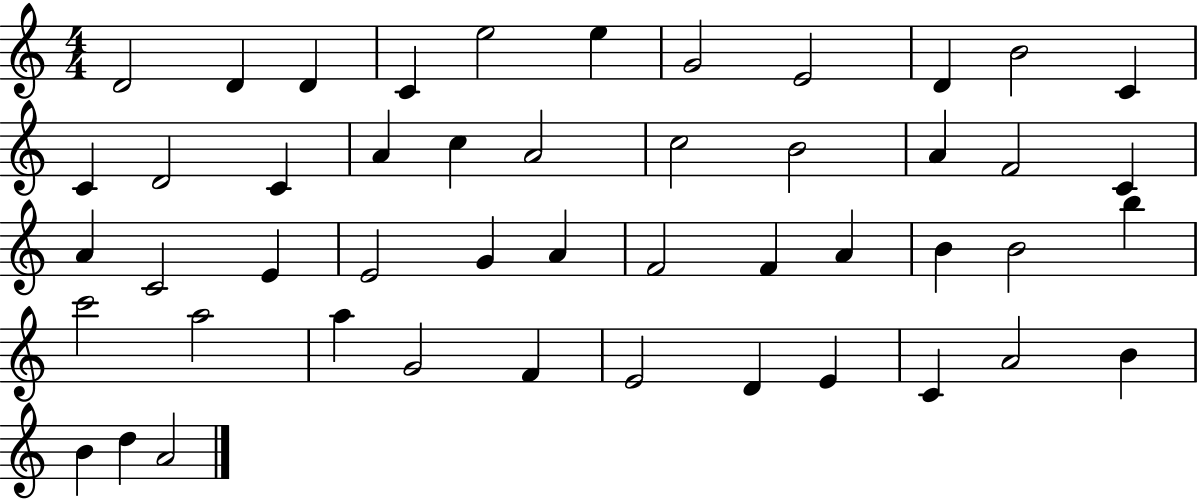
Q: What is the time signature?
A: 4/4